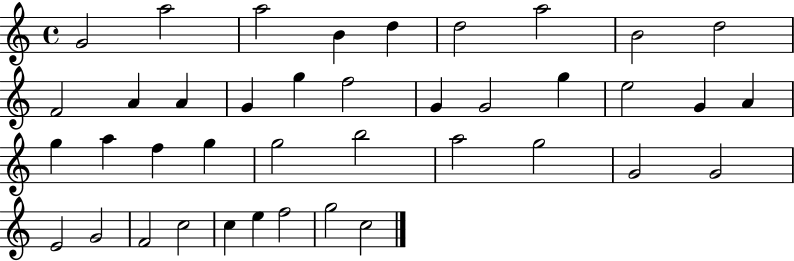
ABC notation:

X:1
T:
M:C
L:1/8
K:C
G4 a4 | a4 B2 d2 | d4 a4 | B4 d4 |
F4 A2 A2 | G2 g2 f4 | G2 G4 g2 | e4 G2 A2 |
g2 a2 f2 g2 | g4 b4 | a4 g4 | G4 G4 |
E4 G4 | F4 c4 | c2 e2 f4 | g4 c4 |]